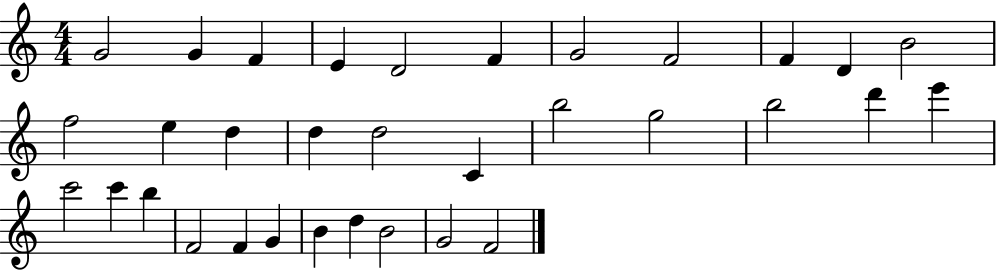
G4/h G4/q F4/q E4/q D4/h F4/q G4/h F4/h F4/q D4/q B4/h F5/h E5/q D5/q D5/q D5/h C4/q B5/h G5/h B5/h D6/q E6/q C6/h C6/q B5/q F4/h F4/q G4/q B4/q D5/q B4/h G4/h F4/h